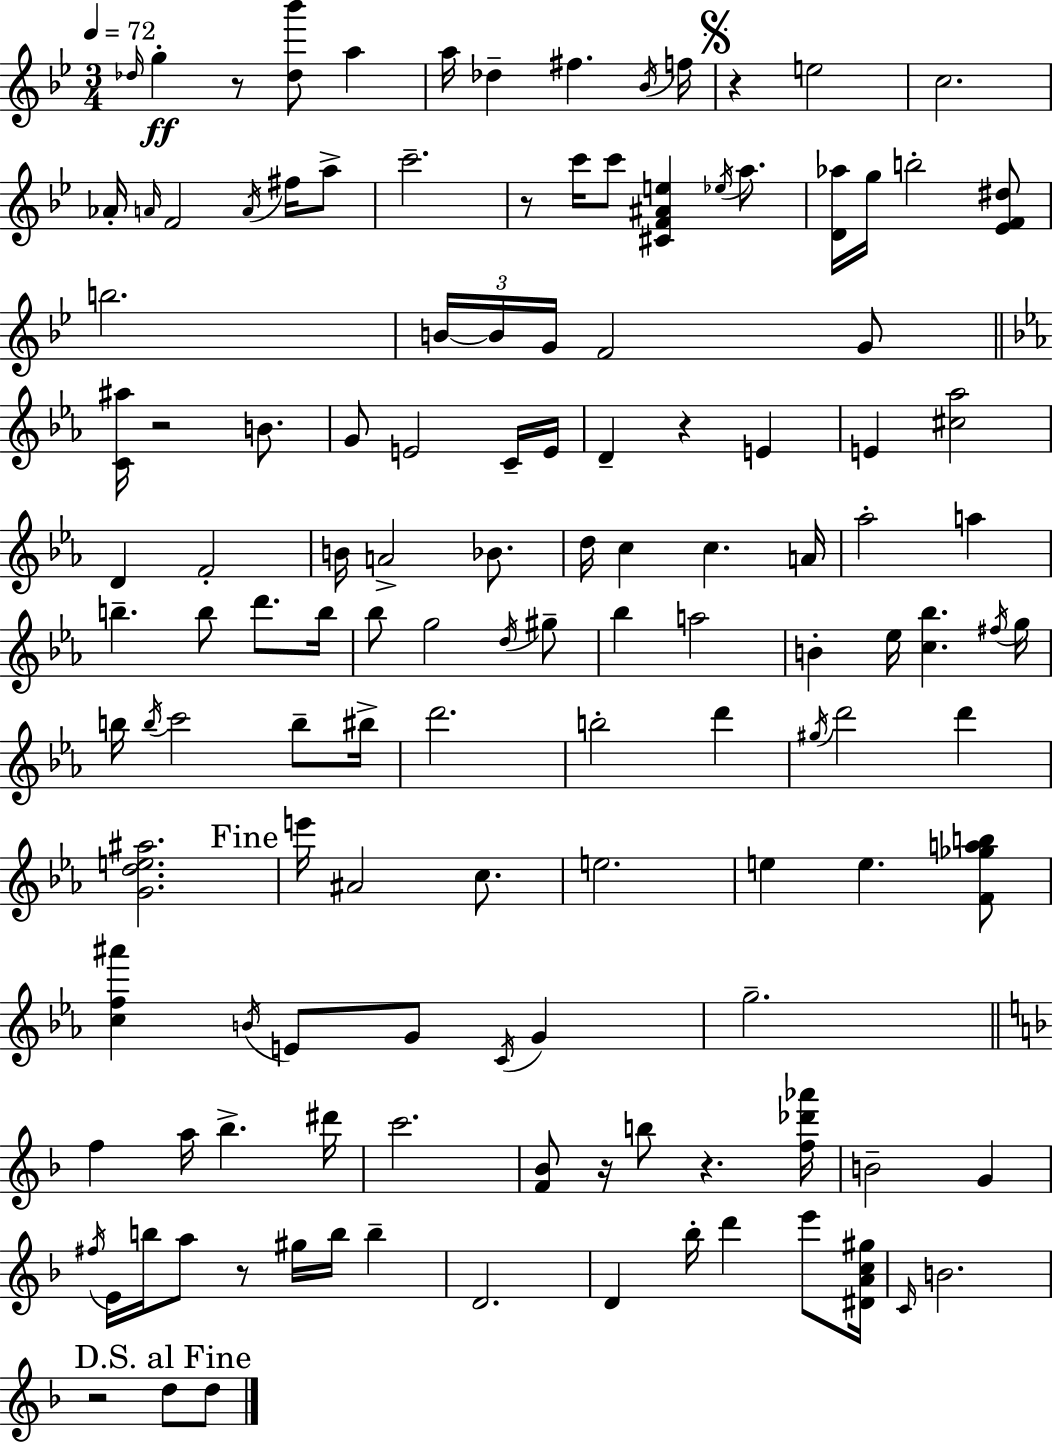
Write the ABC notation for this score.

X:1
T:
M:3/4
L:1/8
Q:1/4=72
K:Bb
{_d/2} !ff!.g2 z [_db'] a2 | a/2 !tenuto!_d2 ^f3 {/B/2} =f/2 !segno!| z2 =e4 | c6 |
._A/2 {=A/2} F4 {/=A/2} ^f/2 !accent!=a | !tenuto!c'6 | z c'/2 c' [^CF^A=e]2 {/_e/2} =a3/2 | [D_a]/2 g/2 .=b4 [EF^d] |
=b6 | (3=B/2- =B/2 G/2 F4 G ||
K:Eb
[C^a]/2 z4 =B3/2 | G =E4 !tenuto!C/2 =E/2 | !tenuto!D2 z2 =E2 | =E2 [^ca]4 |
D2 .F4 | =B/2 !accent!=A4 _B3/2 | d/2 c2 c3 =A/2 | .a4 =a2 |
!tenuto!=b3 =b d'3/2 =b/2 | b g4 {/d/2} !tenuto!^g | b2 =a4 | .=B2 e/2 [c_b]3 {/^f/2} g/2 |
=b/2 {/=b/2} c'4 !tenuto!=b !accent!^b/2 | d'6 | .=b4 d'2 | {/^g/2} d'4 d'2 |
[Gd=e^a]6 "^Fine"| =e'/2 ^A4 c3/2 | =e6 | =e2 =e3 [F_g=a=b] |
[cf^a']2 {/=B/2} =E G {/C/2} G2 | !tenuto!g6 ||
K:F
f2 a/2 !accent!b3 ^d'/2 | c'6 | [FB] z/2 =b z3 [f_d'_a']/2 | !tenuto!=B4 G2 |
{/^f/2} E/2 =b/2 a z ^g/2 =b/2 !tenuto!=b2 | D6 | D2 .b/2 d'2 e' [^DAc^g]/2 | {C/2} =B6 |
z4 d d "^D.S. al Fine"|]